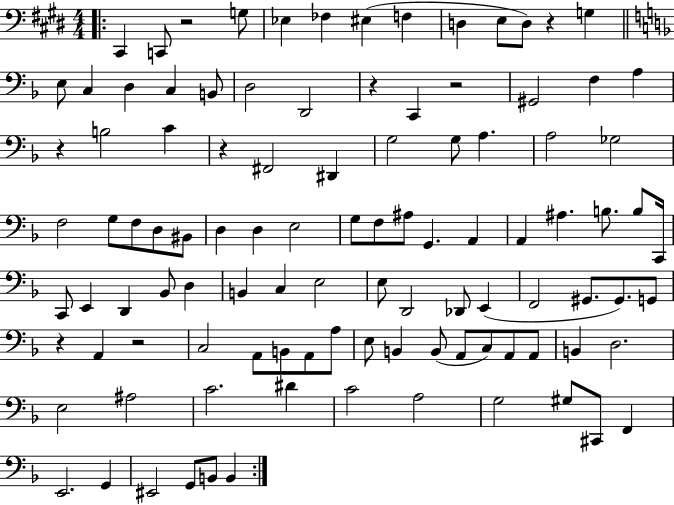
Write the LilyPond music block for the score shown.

{
  \clef bass
  \numericTimeSignature
  \time 4/4
  \key e \major
  \repeat volta 2 { \bar ".|:" cis,4 c,8 r2 g8 | ees4 fes4 eis4( f4 | d4 e8 d8) r4 g4 | \bar "||" \break \key f \major e8 c4 d4 c4 b,8 | d2 d,2 | r4 c,4 r2 | gis,2 f4 a4 | \break r4 b2 c'4 | r4 fis,2 dis,4 | g2 g8 a4. | a2 ges2 | \break f2 g8 f8 d8 bis,8 | d4 d4 e2 | g8 f8 ais8 g,4. a,4 | a,4 ais4. b8. b8 c,16 | \break c,8 e,4 d,4 bes,8 d4 | b,4 c4 e2 | e8 d,2 des,8 e,4( | f,2 gis,8. gis,8.) g,8 | \break r4 a,4 r2 | c2 a,8 b,8 a,8 a8 | e8 b,4 b,8( a,8 c8) a,8 a,8 | b,4 d2. | \break e2 ais2 | c'2. dis'4 | c'2 a2 | g2 gis8 cis,8 f,4 | \break e,2. g,4 | eis,2 g,8 b,8 b,4 | }
}